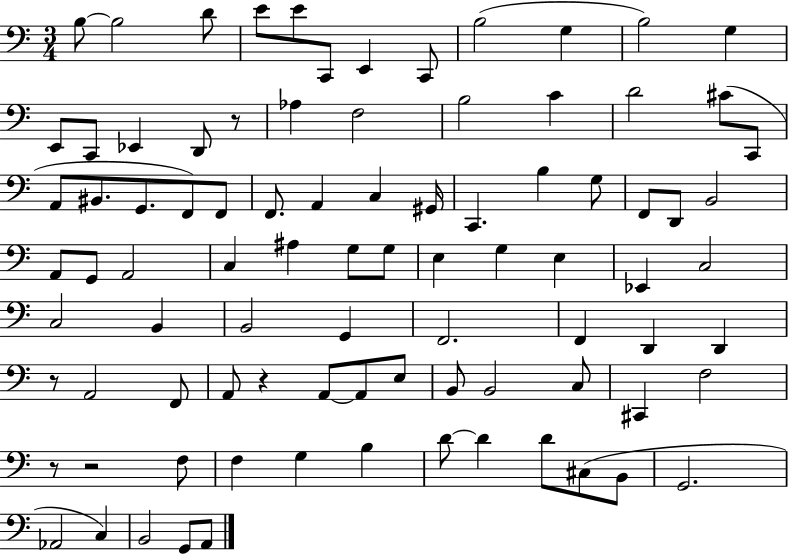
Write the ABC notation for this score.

X:1
T:
M:3/4
L:1/8
K:C clef=bass
B,- B,4 D | E E C,, E,,2 C,, | (B,4 G,2 | B,4) G,2 |
E,, C,, _E,,2 D,, z | _A,2 F,4 | B,4 C2 | D4 (^C =C,, |
A,, ^B,,3/2 G,,3/2 F,,) F,, | F,,3/2 A,,2 C,2 ^G,,/2 | C,,3 B,2 G, | F,, D,, B,,4 |
A,, G,, A,,4 | C,2 ^A,2 G, G, | E,2 G,2 E,2 | _E,,2 C,4 |
C,4 B,,2 | B,,4 G,,2 | F,,6 | F,,2 D,,2 D,,2 |
z A,,4 F,, | A,, z2 A,,- A,, E, | B,, B,,4 C, | ^C,,2 F,4 |
z z4 F, | F,2 G,2 B,2 | D- D2 D (^C, B,, | G,,6 |
_A,,4 C,2) | B,,4 G,, A,, |]